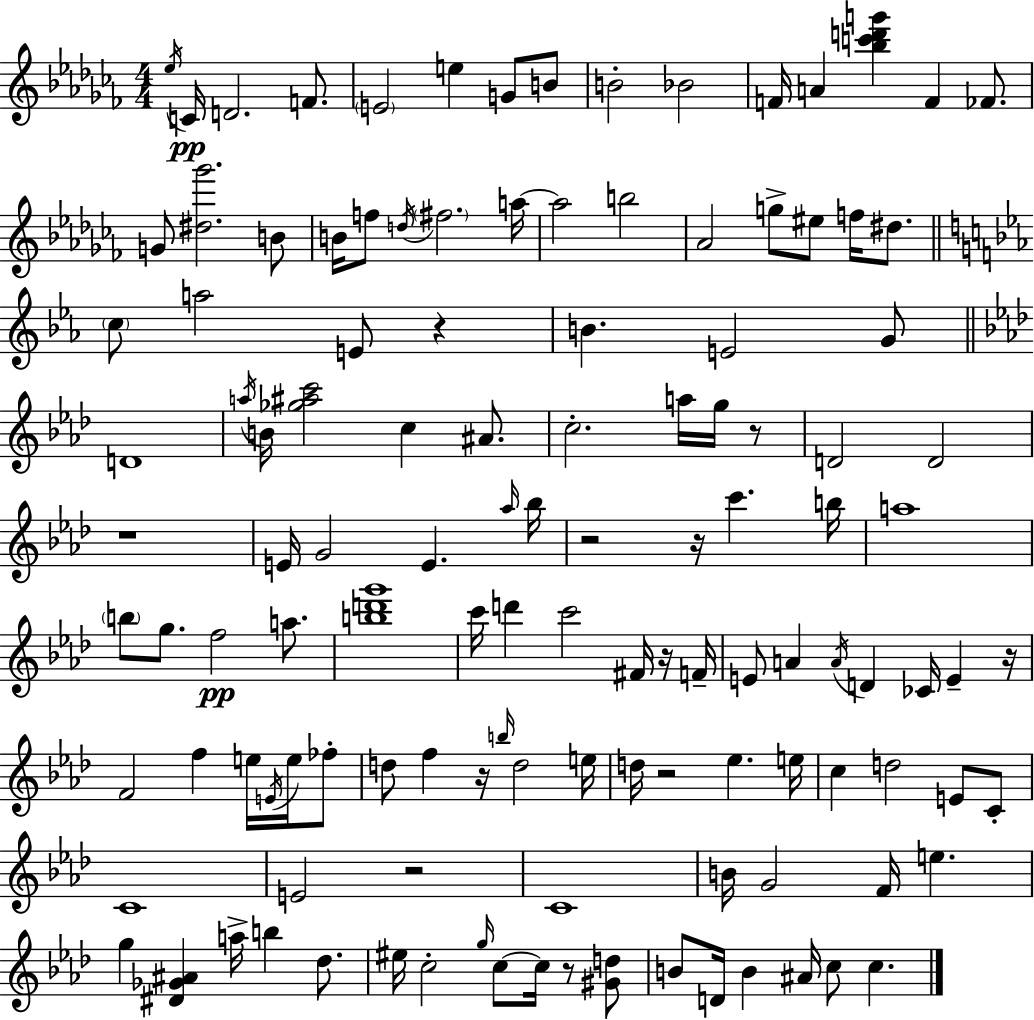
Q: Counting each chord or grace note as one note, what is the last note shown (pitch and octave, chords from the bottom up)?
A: C5